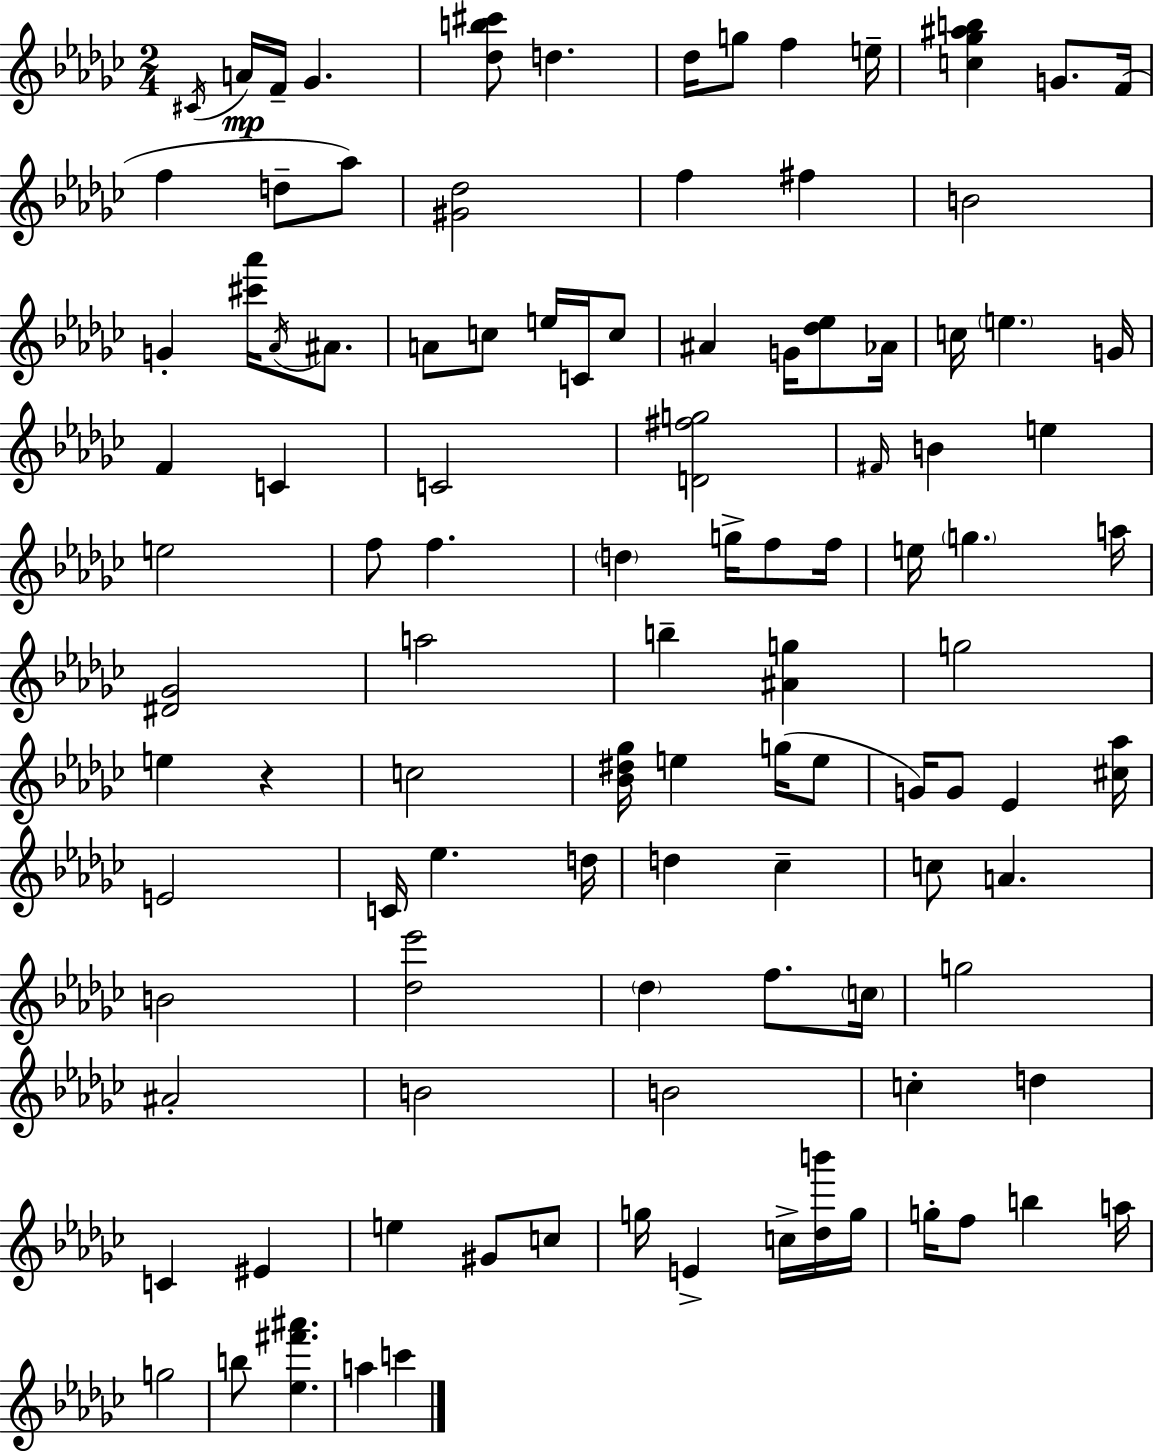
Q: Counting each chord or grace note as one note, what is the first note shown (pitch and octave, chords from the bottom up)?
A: C#4